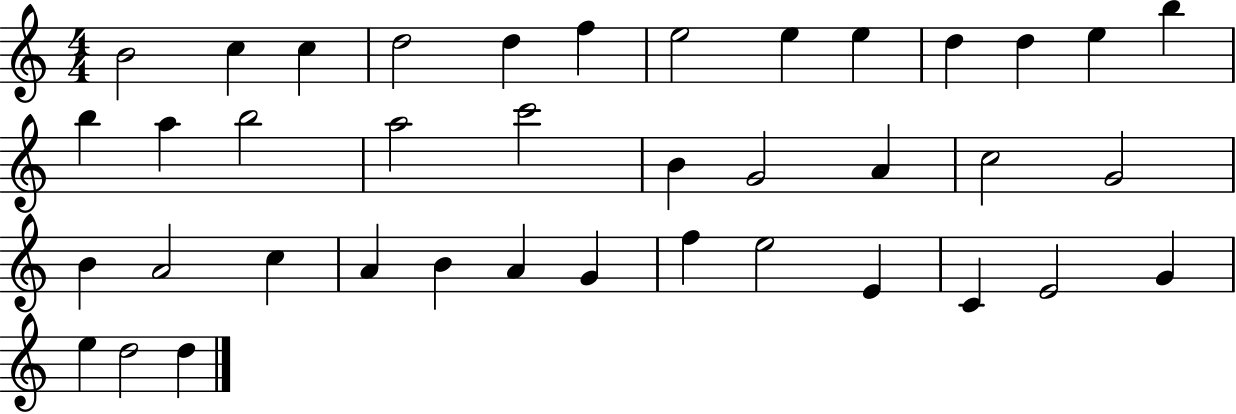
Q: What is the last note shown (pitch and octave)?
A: D5